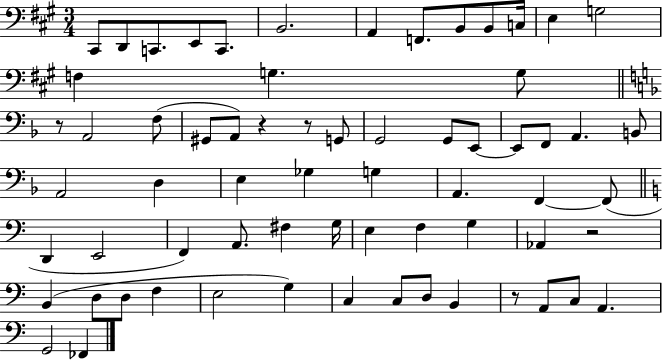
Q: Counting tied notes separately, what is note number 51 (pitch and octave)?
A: E3